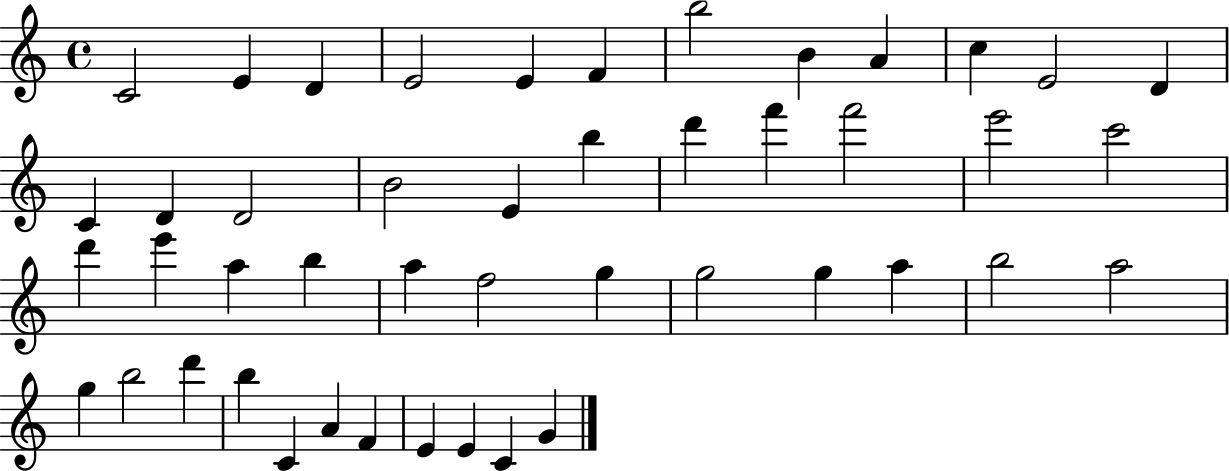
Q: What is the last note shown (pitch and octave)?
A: G4